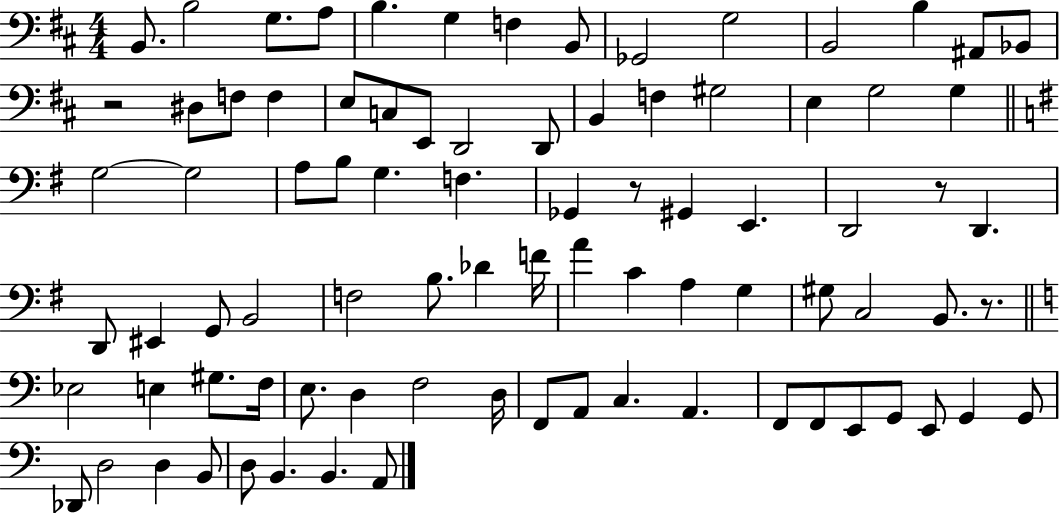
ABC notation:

X:1
T:
M:4/4
L:1/8
K:D clef=bass
B,,3/2 B,4 G,3/2 A, | B,3 G,2 =F,2 B,, | _G,,4 =G,4 | B,,4 B,2 ^A,, _B,, |
z4 ^D, =F, =F,2 | E, =C, E,, D,,4 D,, | B,,2 =F,2 ^G,4 | E,2 G,4 G,2 ||
K:G clef=bass
G,4- G,4 | A, B, G,3 =F,3 | _G,,2 z ^G,,2 E,,3 | D,,4 z D,,3 |
D,, ^E,,2 G,, B,,4 | =F,4 B,3/2 _D2 =F/2 | A2 C2 A,2 G,2 | ^G, C,4 B,,3/2 z3/2 ||
K:Am clef=bass
_E,4 =E,2 ^G,3/2 F,/2 | E,3/2 D,2 F,4 D,/2 | F,, A,, C,3 A,,3 | F,, F,, E,, G,, E,, G,,2 G,, |
_D,, =D,4 =D,2 B,, | D, B,,3 B,,3 A,, |]